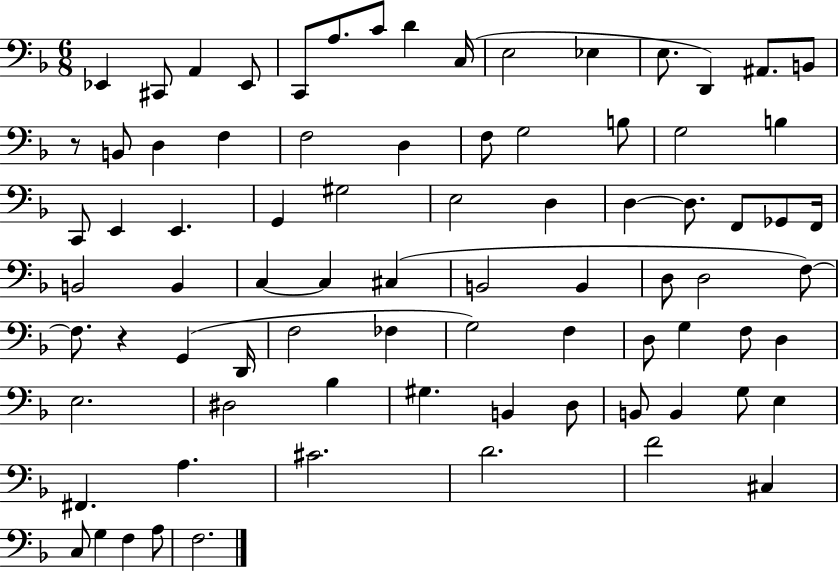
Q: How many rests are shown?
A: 2